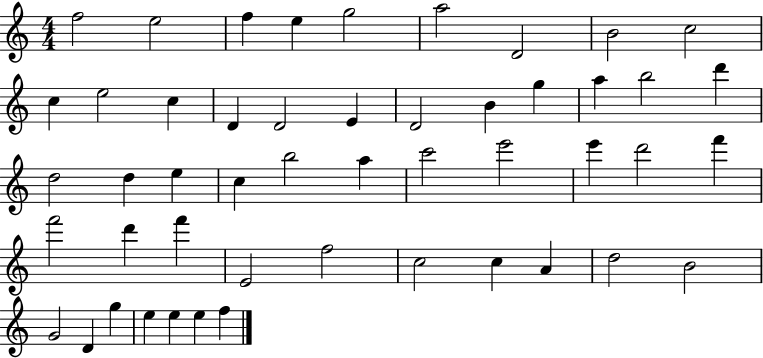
F5/h E5/h F5/q E5/q G5/h A5/h D4/h B4/h C5/h C5/q E5/h C5/q D4/q D4/h E4/q D4/h B4/q G5/q A5/q B5/h D6/q D5/h D5/q E5/q C5/q B5/h A5/q C6/h E6/h E6/q D6/h F6/q F6/h D6/q F6/q E4/h F5/h C5/h C5/q A4/q D5/h B4/h G4/h D4/q G5/q E5/q E5/q E5/q F5/q